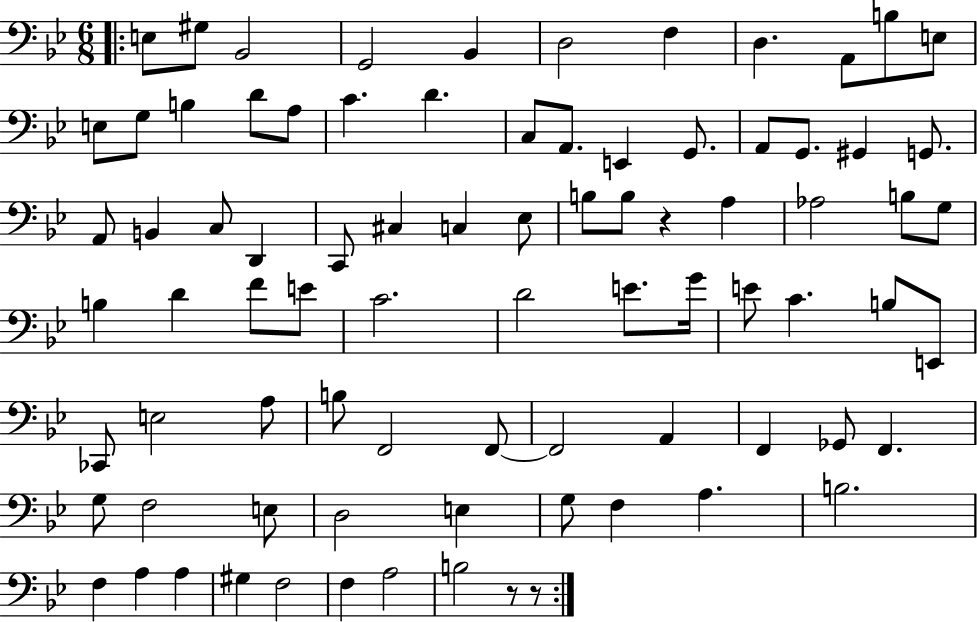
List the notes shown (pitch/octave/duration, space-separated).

E3/e G#3/e Bb2/h G2/h Bb2/q D3/h F3/q D3/q. A2/e B3/e E3/e E3/e G3/e B3/q D4/e A3/e C4/q. D4/q. C3/e A2/e. E2/q G2/e. A2/e G2/e. G#2/q G2/e. A2/e B2/q C3/e D2/q C2/e C#3/q C3/q Eb3/e B3/e B3/e R/q A3/q Ab3/h B3/e G3/e B3/q D4/q F4/e E4/e C4/h. D4/h E4/e. G4/s E4/e C4/q. B3/e E2/e Cb2/e E3/h A3/e B3/e F2/h F2/e F2/h A2/q F2/q Gb2/e F2/q. G3/e F3/h E3/e D3/h E3/q G3/e F3/q A3/q. B3/h. F3/q A3/q A3/q G#3/q F3/h F3/q A3/h B3/h R/e R/e